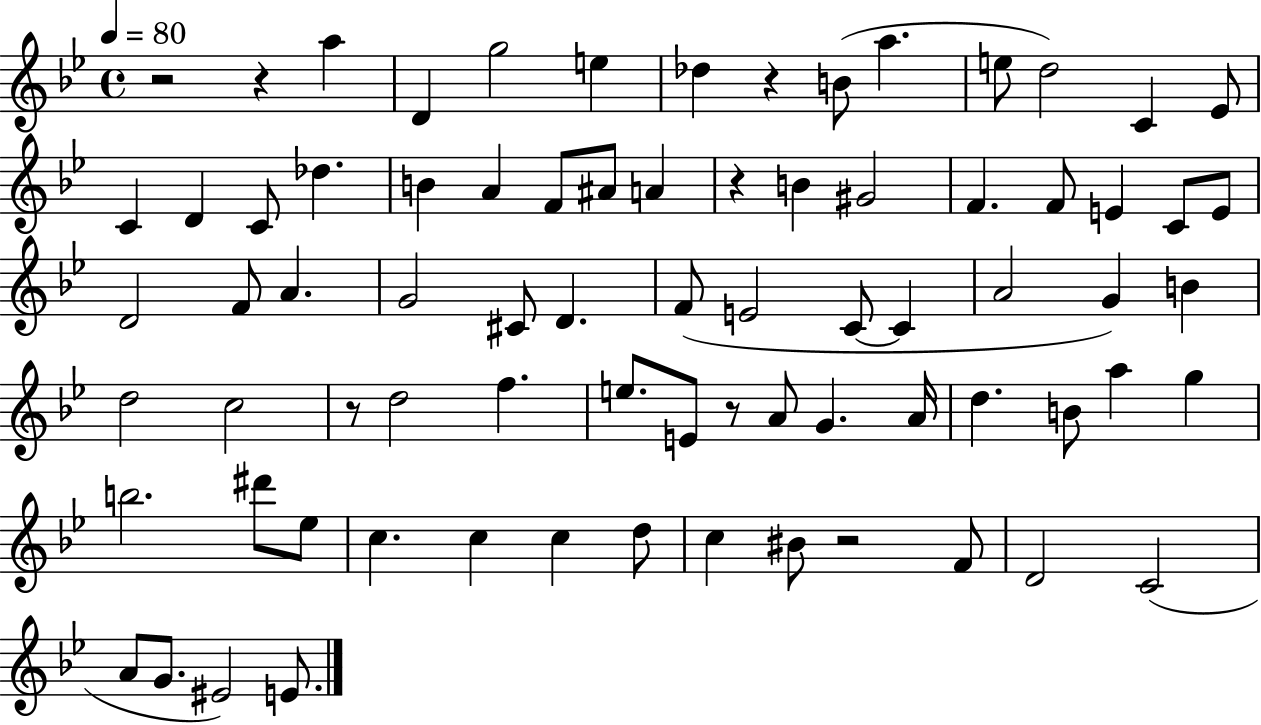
R/h R/q A5/q D4/q G5/h E5/q Db5/q R/q B4/e A5/q. E5/e D5/h C4/q Eb4/e C4/q D4/q C4/e Db5/q. B4/q A4/q F4/e A#4/e A4/q R/q B4/q G#4/h F4/q. F4/e E4/q C4/e E4/e D4/h F4/e A4/q. G4/h C#4/e D4/q. F4/e E4/h C4/e C4/q A4/h G4/q B4/q D5/h C5/h R/e D5/h F5/q. E5/e. E4/e R/e A4/e G4/q. A4/s D5/q. B4/e A5/q G5/q B5/h. D#6/e Eb5/e C5/q. C5/q C5/q D5/e C5/q B#4/e R/h F4/e D4/h C4/h A4/e G4/e. E#4/h E4/e.